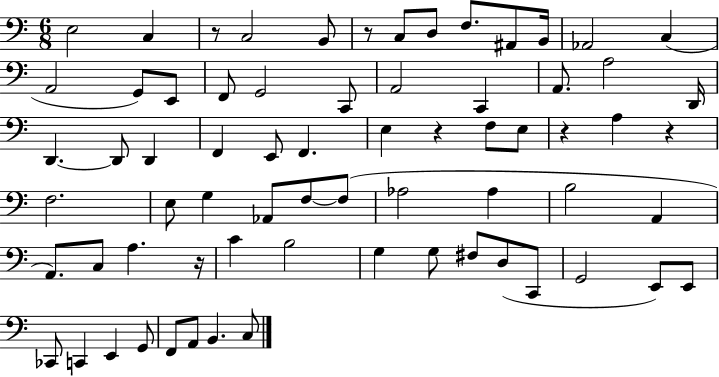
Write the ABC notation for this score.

X:1
T:
M:6/8
L:1/8
K:C clef=bass
E,4 C,2 | z C,4 B,, | z C, D, F,3/2 ^A,, B,,/2 | _A,,4 (C,2 |
A,,4 G,,) E,, | F,, G,,4 C,, | A,,4 C,,2 | A,,3/2 A,4 D,,/2 |
D,,3- D,, D,,2 | F,,2 E,, F,,3 | E,2 z2 F, E, | z2 A,2 z2 |
F,6 | E, G,2 _A,, F,- (F, | _A,4 _A,2 | B,4 A,,2 |
A,,3/2) C, A,3 z/2 | C2 B,4 | G,2 G, ^F, (D, C,, | G,,4 E,,) E,, |
_C,, =C,,2 E,,2 G,, | F,, A,, B,,3 C, |]